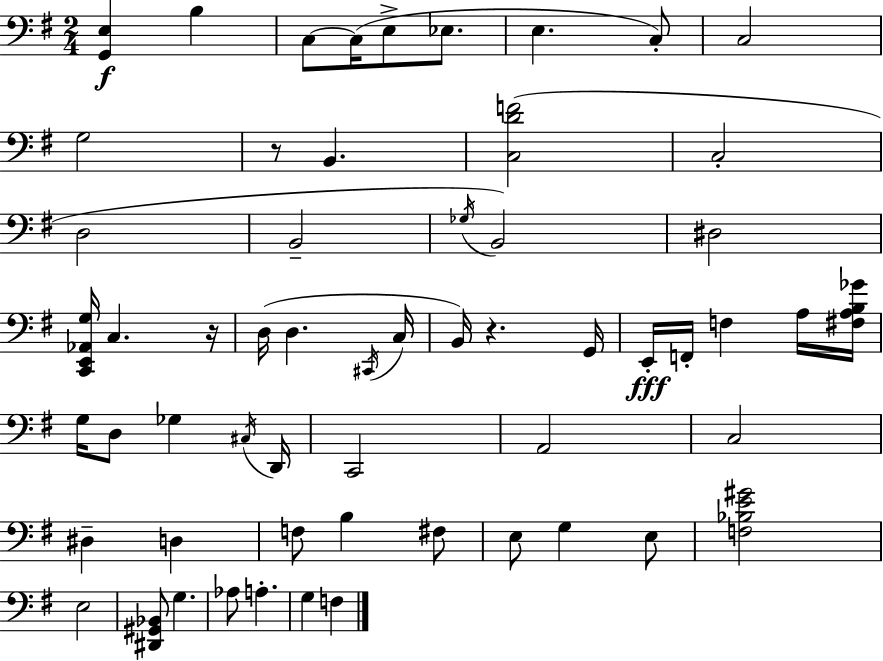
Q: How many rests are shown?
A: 3